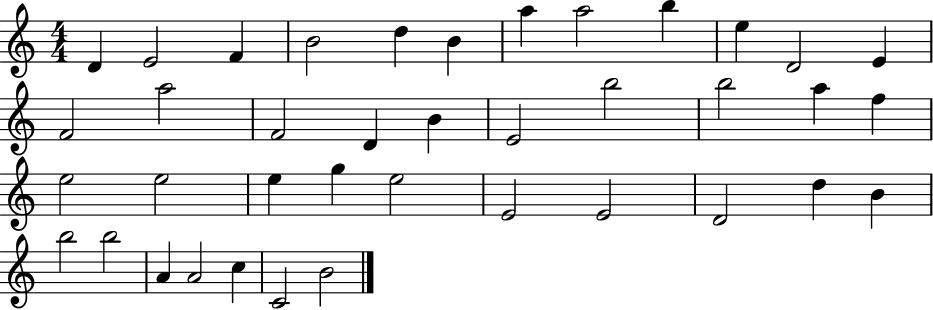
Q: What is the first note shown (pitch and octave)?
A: D4